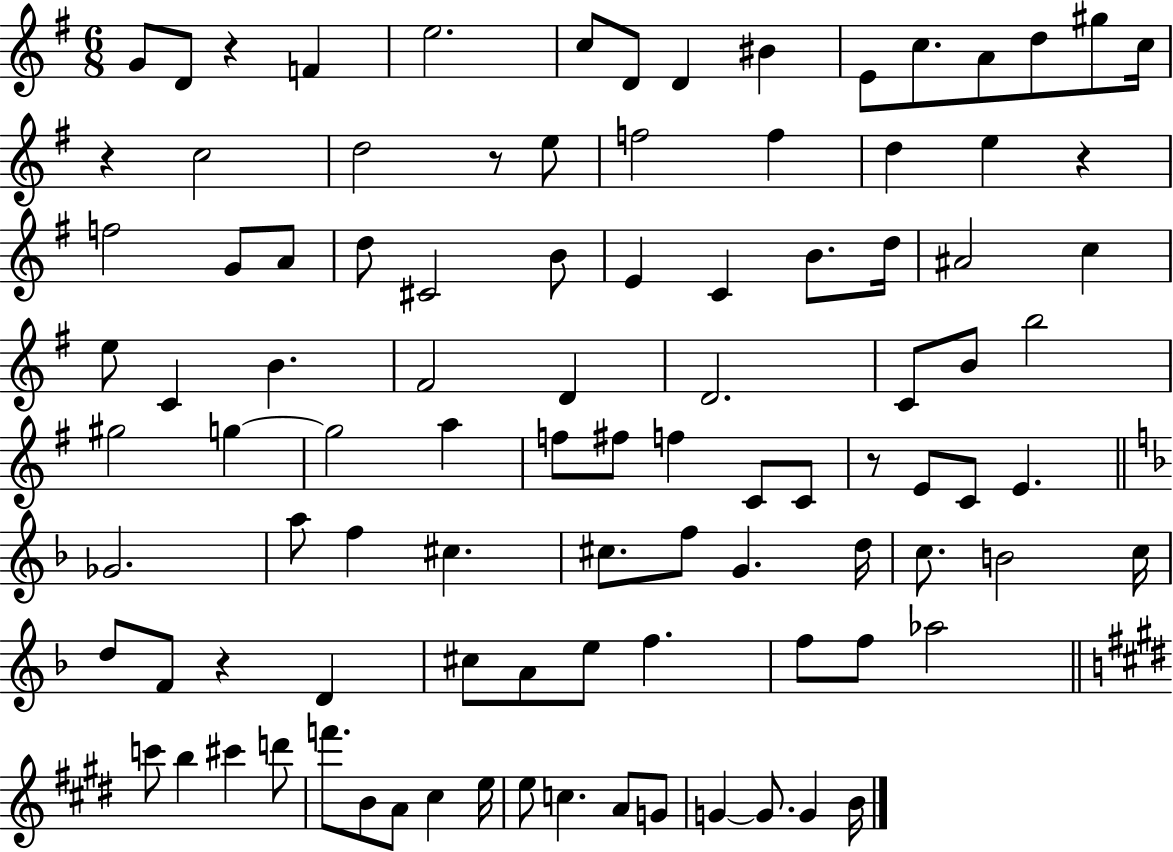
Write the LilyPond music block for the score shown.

{
  \clef treble
  \numericTimeSignature
  \time 6/8
  \key g \major
  g'8 d'8 r4 f'4 | e''2. | c''8 d'8 d'4 bis'4 | e'8 c''8. a'8 d''8 gis''8 c''16 | \break r4 c''2 | d''2 r8 e''8 | f''2 f''4 | d''4 e''4 r4 | \break f''2 g'8 a'8 | d''8 cis'2 b'8 | e'4 c'4 b'8. d''16 | ais'2 c''4 | \break e''8 c'4 b'4. | fis'2 d'4 | d'2. | c'8 b'8 b''2 | \break gis''2 g''4~ | g''2 a''4 | f''8 fis''8 f''4 c'8 c'8 | r8 e'8 c'8 e'4. | \break \bar "||" \break \key f \major ges'2. | a''8 f''4 cis''4. | cis''8. f''8 g'4. d''16 | c''8. b'2 c''16 | \break d''8 f'8 r4 d'4 | cis''8 a'8 e''8 f''4. | f''8 f''8 aes''2 | \bar "||" \break \key e \major c'''8 b''4 cis'''4 d'''8 | f'''8. b'8 a'8 cis''4 e''16 | e''8 c''4. a'8 g'8 | g'4~ g'8. g'4 b'16 | \break \bar "|."
}